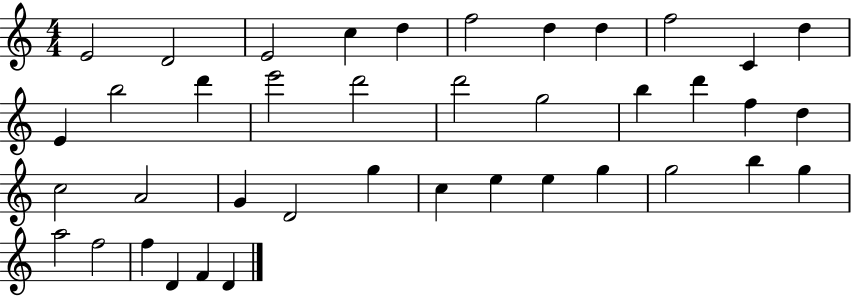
X:1
T:
M:4/4
L:1/8
K:C
E4 D4 | E4 c2 d2 | f4 d2 d2 | f4 C2 d2 |
E2 b4 d'2 | e'4 d'4 | d'4 g4 | b2 d'2 f2 d2 |
c4 A4 | G2 D4 g2 | c2 e2 e2 g2 | g4 b2 g2 |
a4 f4 | f2 D2 F2 D2 |]